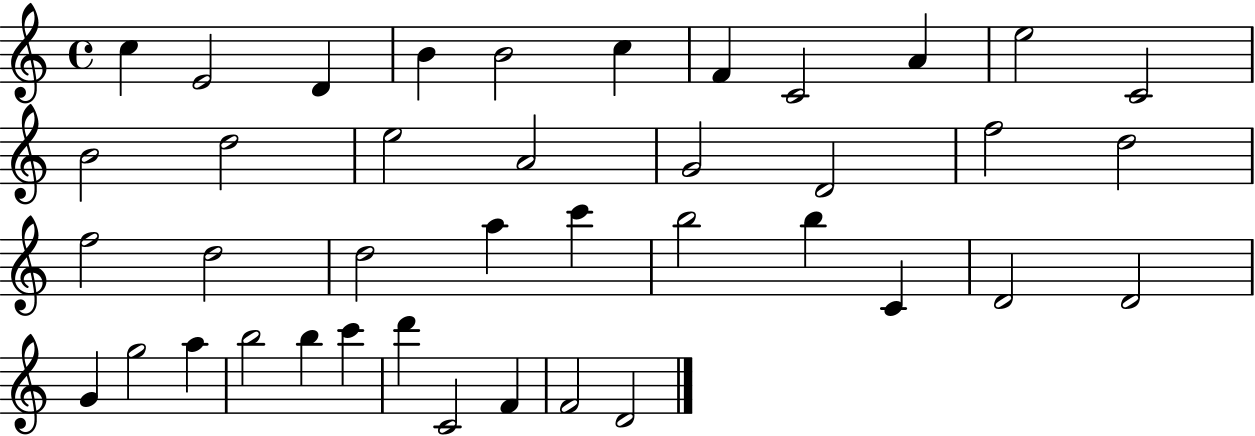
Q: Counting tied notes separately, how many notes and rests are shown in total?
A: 40